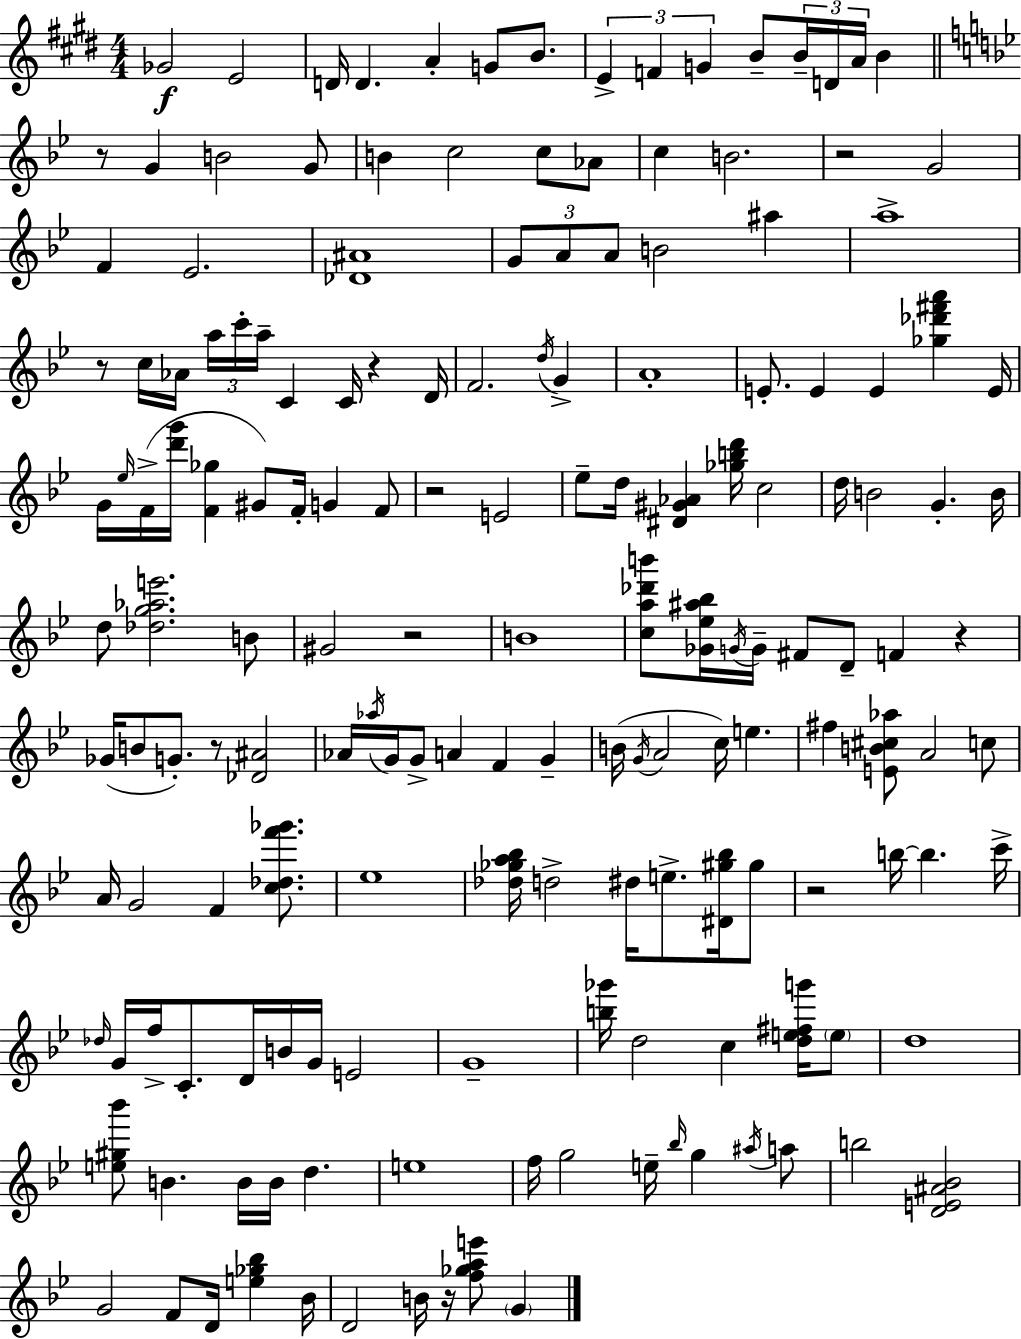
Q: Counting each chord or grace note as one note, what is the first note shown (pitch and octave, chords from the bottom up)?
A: Gb4